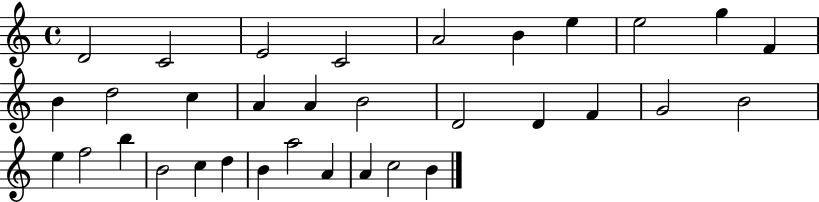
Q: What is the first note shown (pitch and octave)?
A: D4